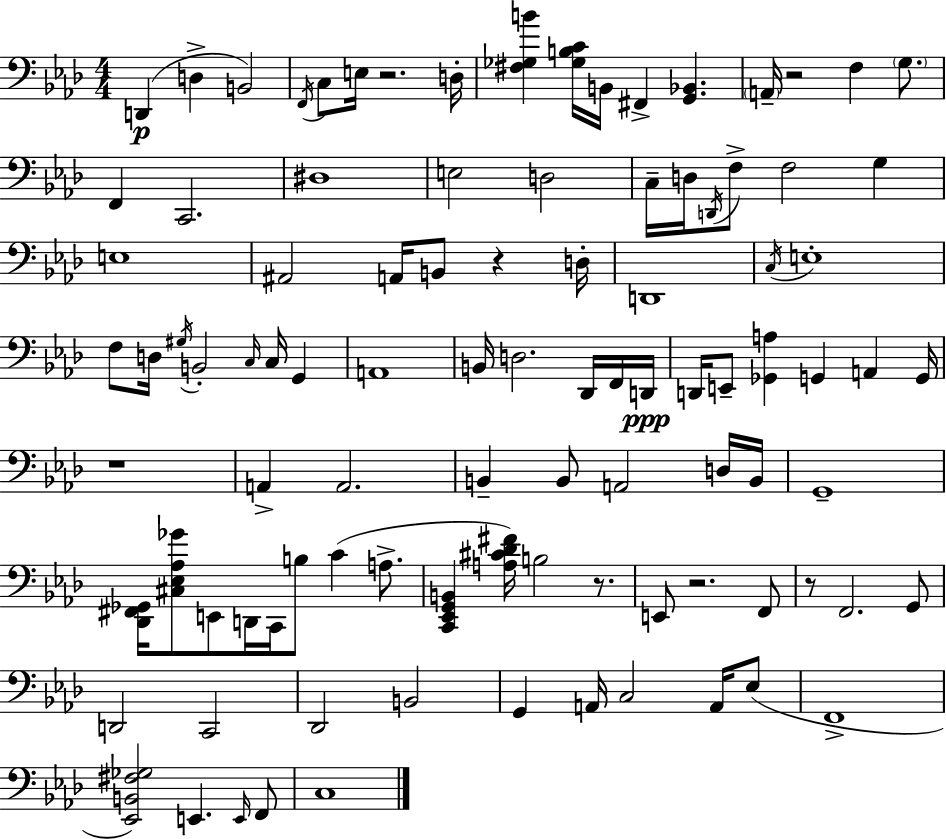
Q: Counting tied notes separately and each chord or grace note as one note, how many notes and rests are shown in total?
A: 98